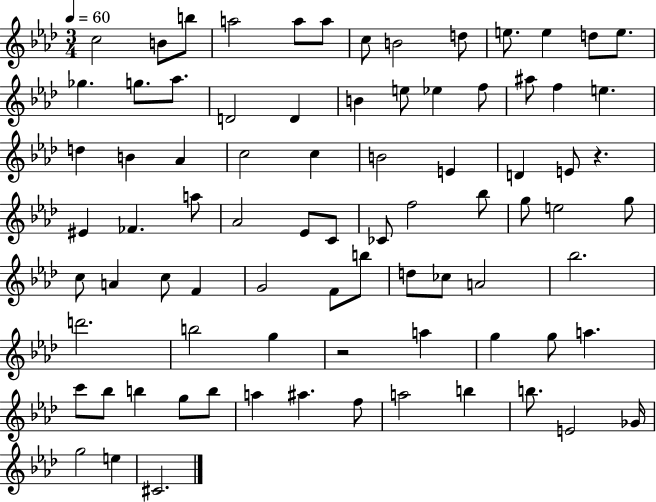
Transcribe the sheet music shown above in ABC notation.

X:1
T:
M:3/4
L:1/8
Q:1/4=60
K:Ab
c4 =B =b | =a4 =a =a | c =B4 =d | =e3/2 =e2 =d =e3/2 |
_g3 =g3/2 a3/2 | =D4 =D2 | =B2 =e _e2 f | ^a f2 =e3 |
=d2 =B2 A2 | c4 c2 | =B4 =E2 | =D2 =E z3 |
^E2 _F3 =a | A4 E C | _C f4 b | g =e4 g |
c =A2 c F2 | G4 F =b | =d _c =A4 | b6 |
=d'6 | =b4 g2 | z4 =a2 | g2 g =a3 |
c' b =b2 g =b | =a2 ^a3 f | =a4 =b2 | =b3/2 =E4 _G/2 |
g4 =e2 | ^C6 |]